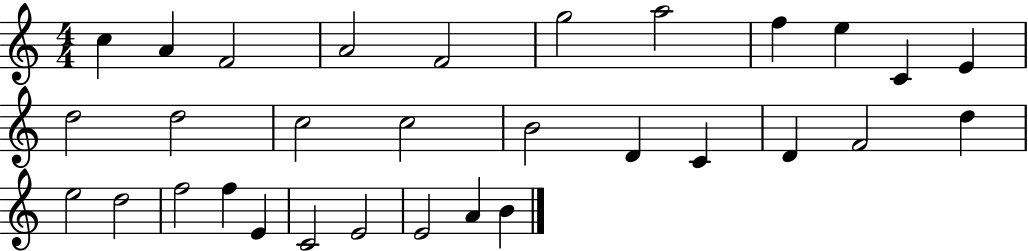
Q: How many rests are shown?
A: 0